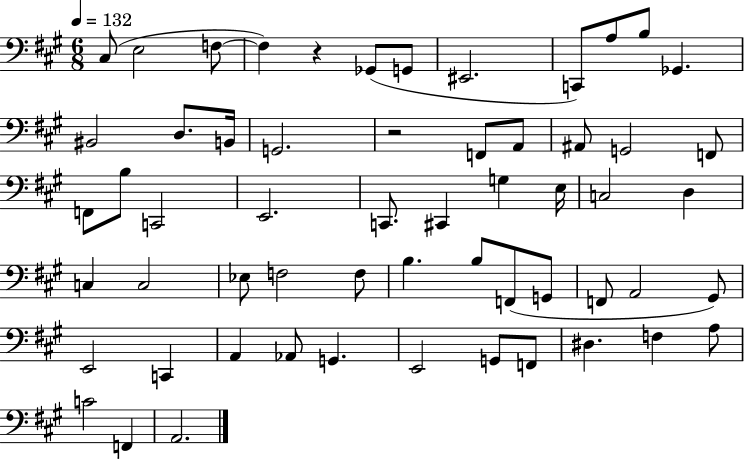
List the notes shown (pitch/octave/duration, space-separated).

C#3/e E3/h F3/e F3/q R/q Gb2/e G2/e E#2/h. C2/e A3/e B3/e Gb2/q. B#2/h D3/e. B2/s G2/h. R/h F2/e A2/e A#2/e G2/h F2/e F2/e B3/e C2/h E2/h. C2/e. C#2/q G3/q E3/s C3/h D3/q C3/q C3/h Eb3/e F3/h F3/e B3/q. B3/e F2/e G2/e F2/e A2/h G#2/e E2/h C2/q A2/q Ab2/e G2/q. E2/h G2/e F2/e D#3/q. F3/q A3/e C4/h F2/q A2/h.